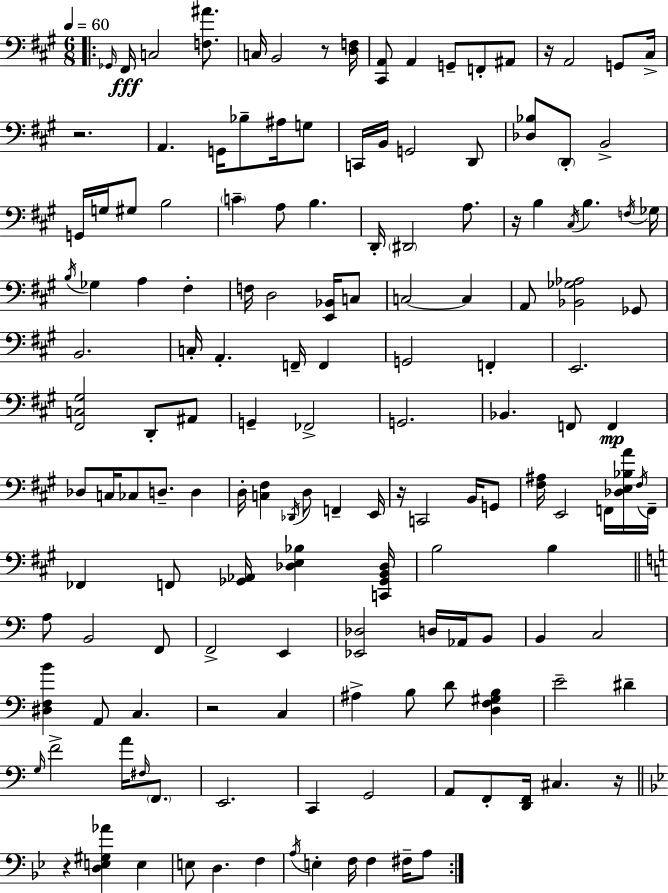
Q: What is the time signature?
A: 6/8